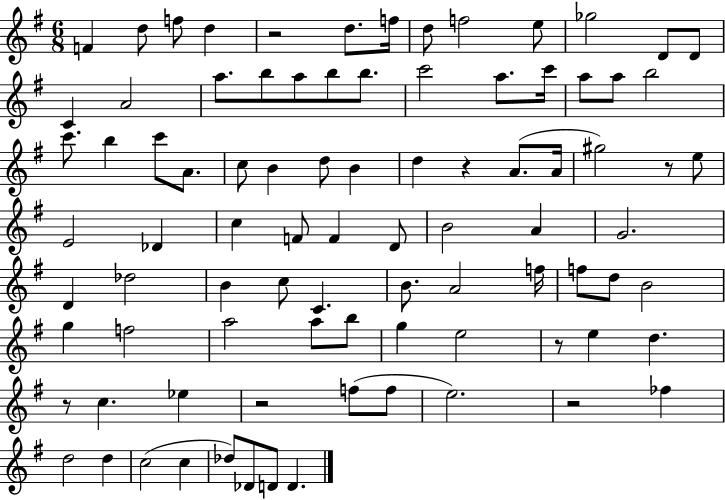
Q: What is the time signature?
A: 6/8